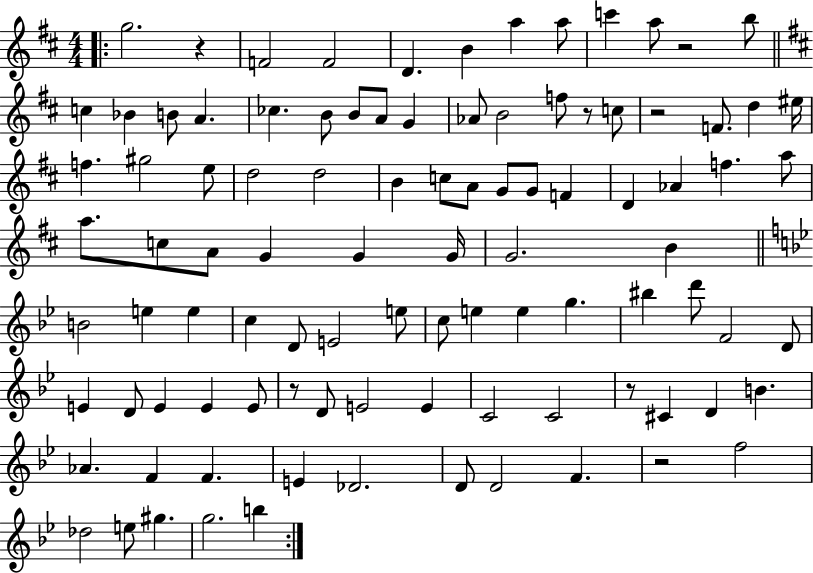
{
  \clef treble
  \numericTimeSignature
  \time 4/4
  \key d \major
  \repeat volta 2 { \bar ".|:" g''2. r4 | f'2 f'2 | d'4. b'4 a''4 a''8 | c'''4 a''8 r2 b''8 | \break \bar "||" \break \key d \major c''4 bes'4 b'8 a'4. | ces''4. b'8 b'8 a'8 g'4 | aes'8 b'2 f''8 r8 c''8 | r2 f'8. d''4 eis''16 | \break f''4. gis''2 e''8 | d''2 d''2 | b'4 c''8 a'8 g'8 g'8 f'4 | d'4 aes'4 f''4. a''8 | \break a''8. c''8 a'8 g'4 g'4 g'16 | g'2. b'4 | \bar "||" \break \key bes \major b'2 e''4 e''4 | c''4 d'8 e'2 e''8 | c''8 e''4 e''4 g''4. | bis''4 d'''8 f'2 d'8 | \break e'4 d'8 e'4 e'4 e'8 | r8 d'8 e'2 e'4 | c'2 c'2 | r8 cis'4 d'4 b'4. | \break aes'4. f'4 f'4. | e'4 des'2. | d'8 d'2 f'4. | r2 f''2 | \break des''2 e''8 gis''4. | g''2. b''4 | }
}